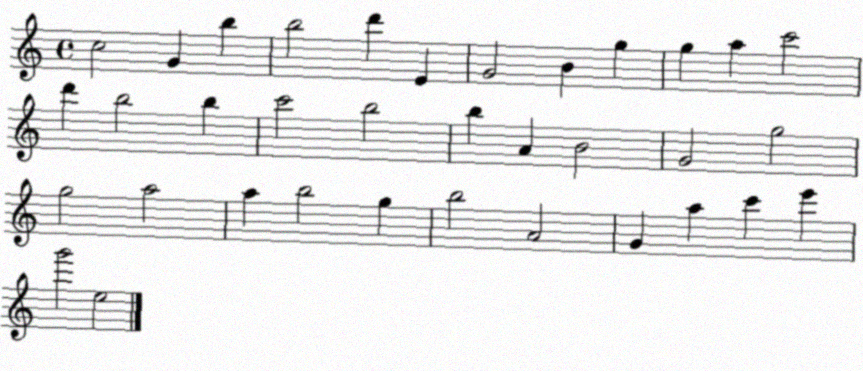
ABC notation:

X:1
T:
M:C
L:1/8
K:C
c4 G2 b2 | b4 d'2 E2 | G4 B2 g2 | g2 a2 c'4 |
d'2 b4 b2 | c'4 b4 | b2 A2 B4 | G4 g4 |
g4 a4 | a2 b4 g2 | b4 A4 | G2 a2 c'2 e'2 |
g'4 e4 |]